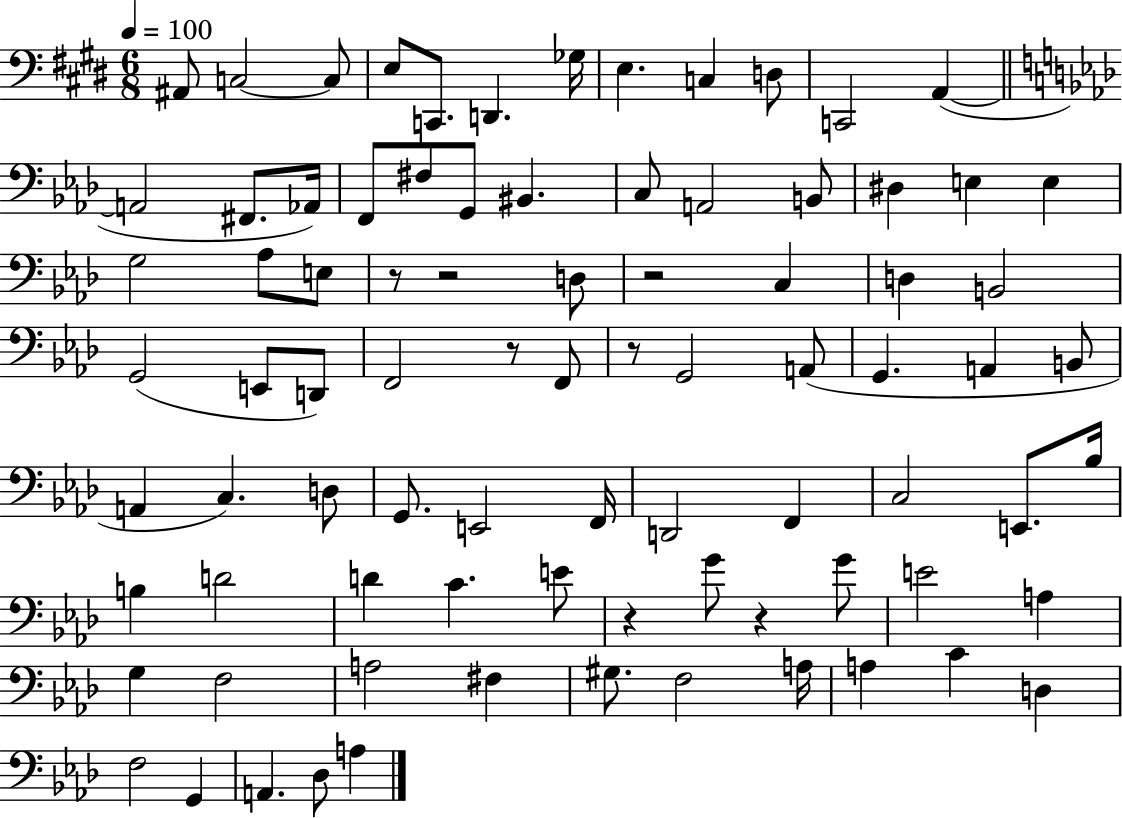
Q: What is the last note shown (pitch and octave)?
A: A3